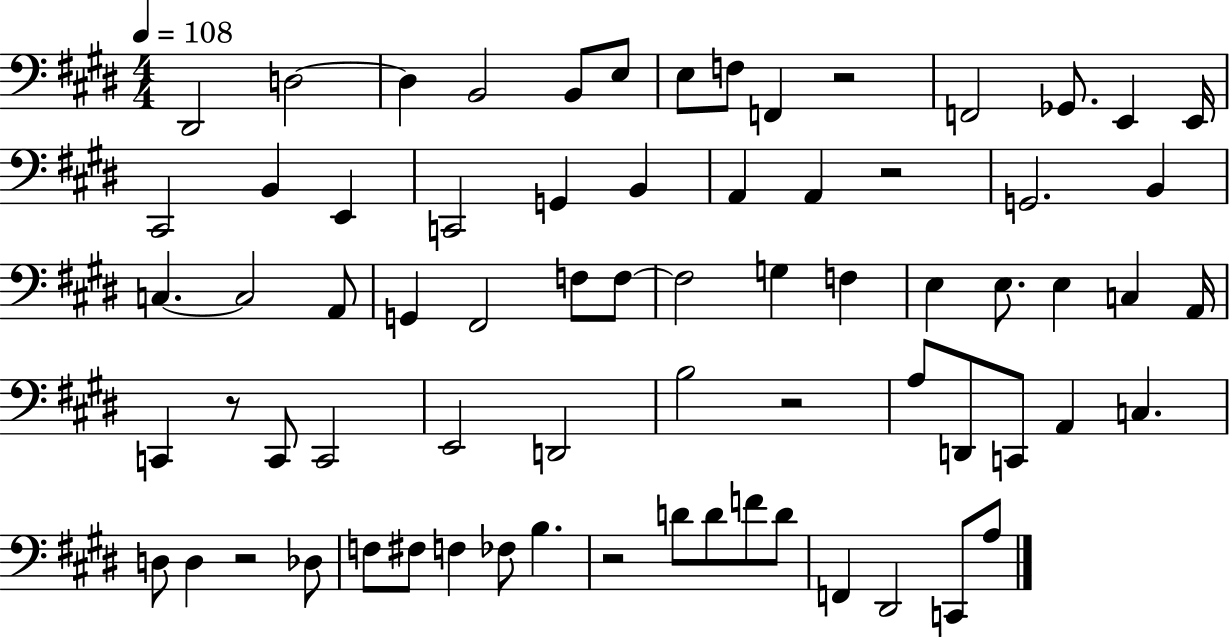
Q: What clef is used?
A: bass